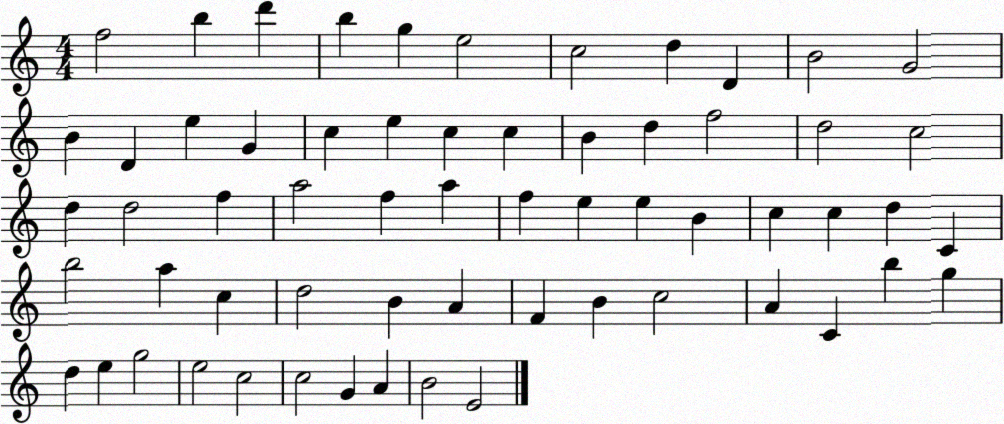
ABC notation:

X:1
T:
M:4/4
L:1/8
K:C
f4 b2 d'2 | b2 g2 e4 | c4 d2 D2 | B4 G4 |
B2 D2 e2 G2 | c2 e2 c2 c2 | B2 d2 f4 | d4 c4 |
d2 d4 f2 | a4 f2 a2 | f2 e2 e2 B2 | c2 c2 d2 C2 |
b4 a2 c2 | d4 B2 A2 | F2 B2 c4 | A2 C2 b2 g2 |
d2 e2 g4 | e4 c4 | c4 G2 A2 | B4 E4 |]